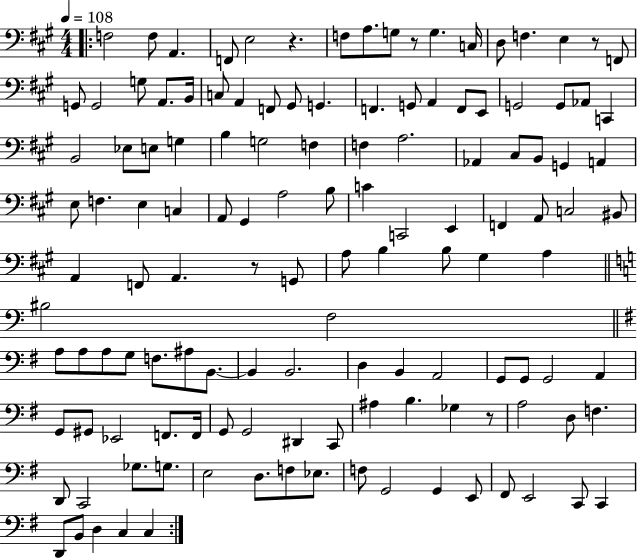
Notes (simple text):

F3/h F3/e A2/q. F2/e E3/h R/q. F3/e A3/e. G3/e R/e G3/q. C3/s D3/e F3/q. E3/q R/e F2/e G2/e G2/h G3/e A2/e. B2/s C3/e A2/q F2/e G#2/e G2/q. F2/q. G2/e A2/q F2/e E2/e G2/h G2/e Ab2/e C2/q B2/h Eb3/e E3/e G3/q B3/q G3/h F3/q F3/q A3/h. Ab2/q C#3/e B2/e G2/q A2/q E3/e F3/q. E3/q C3/q A2/e G#2/q A3/h B3/e C4/q C2/h E2/q F2/q A2/e C3/h B#2/e A2/q F2/e A2/q. R/e G2/e A3/e B3/q B3/e G#3/q A3/q B#3/h F3/h A3/e A3/e A3/e G3/e F3/e. A#3/e B2/e. B2/q B2/h. D3/q B2/q A2/h G2/e G2/e G2/h A2/q G2/e G#2/e Eb2/h F2/e. F2/s G2/e G2/h D#2/q C2/e A#3/q B3/q. Gb3/q R/e A3/h D3/e F3/q. D2/e C2/h Gb3/e. G3/e. E3/h D3/e. F3/e Eb3/e. F3/e G2/h G2/q E2/e F#2/e E2/h C2/e C2/q D2/e B2/e D3/q C3/q C3/q